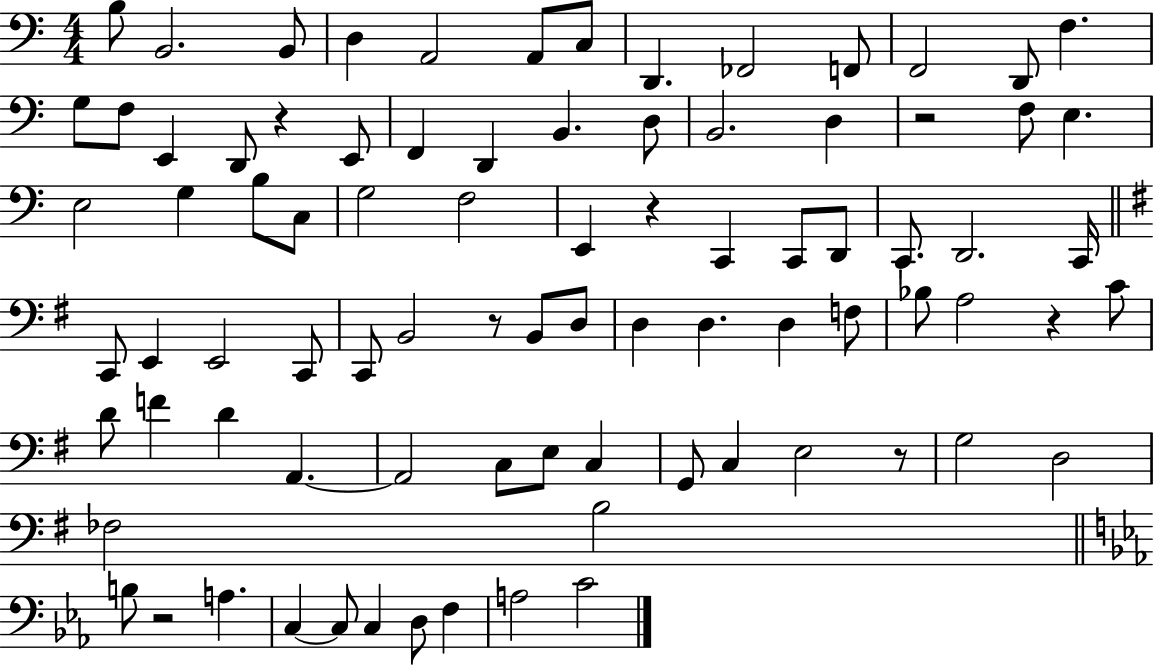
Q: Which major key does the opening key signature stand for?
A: C major